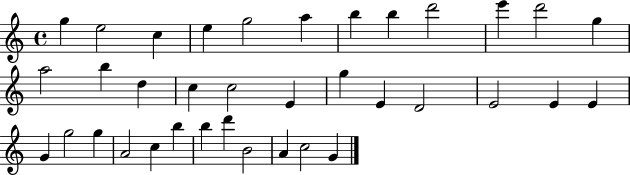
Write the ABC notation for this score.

X:1
T:
M:C
L:1/8
K:C
g2 e4 c2 | e2 g4 a2 | b2 b2 d'4 | e'2 d'4 g2 |
a4 b2 d2 | c2 c4 E2 | g2 E2 D4 | E4 E2 E2 |
G2 g4 g2 | A4 c2 b2 | b2 d'2 B4 | A2 c4 G2 |]